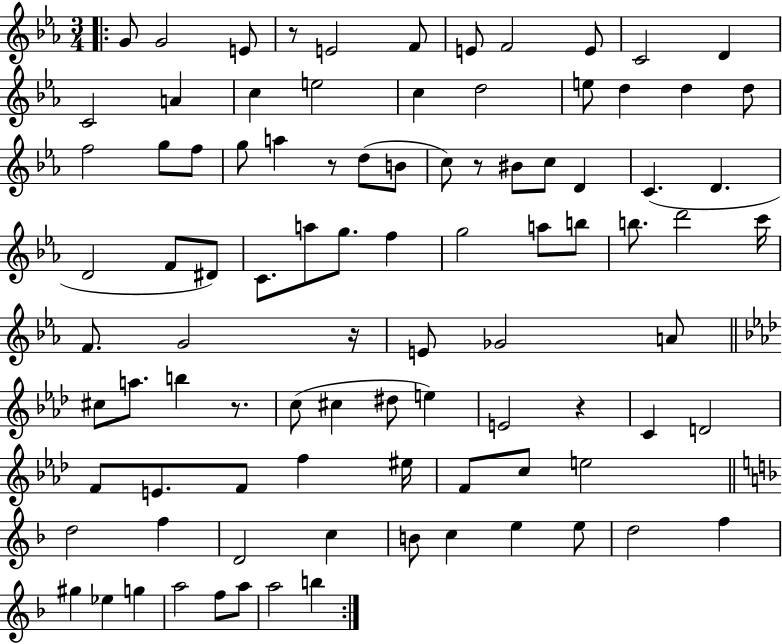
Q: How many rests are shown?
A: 6